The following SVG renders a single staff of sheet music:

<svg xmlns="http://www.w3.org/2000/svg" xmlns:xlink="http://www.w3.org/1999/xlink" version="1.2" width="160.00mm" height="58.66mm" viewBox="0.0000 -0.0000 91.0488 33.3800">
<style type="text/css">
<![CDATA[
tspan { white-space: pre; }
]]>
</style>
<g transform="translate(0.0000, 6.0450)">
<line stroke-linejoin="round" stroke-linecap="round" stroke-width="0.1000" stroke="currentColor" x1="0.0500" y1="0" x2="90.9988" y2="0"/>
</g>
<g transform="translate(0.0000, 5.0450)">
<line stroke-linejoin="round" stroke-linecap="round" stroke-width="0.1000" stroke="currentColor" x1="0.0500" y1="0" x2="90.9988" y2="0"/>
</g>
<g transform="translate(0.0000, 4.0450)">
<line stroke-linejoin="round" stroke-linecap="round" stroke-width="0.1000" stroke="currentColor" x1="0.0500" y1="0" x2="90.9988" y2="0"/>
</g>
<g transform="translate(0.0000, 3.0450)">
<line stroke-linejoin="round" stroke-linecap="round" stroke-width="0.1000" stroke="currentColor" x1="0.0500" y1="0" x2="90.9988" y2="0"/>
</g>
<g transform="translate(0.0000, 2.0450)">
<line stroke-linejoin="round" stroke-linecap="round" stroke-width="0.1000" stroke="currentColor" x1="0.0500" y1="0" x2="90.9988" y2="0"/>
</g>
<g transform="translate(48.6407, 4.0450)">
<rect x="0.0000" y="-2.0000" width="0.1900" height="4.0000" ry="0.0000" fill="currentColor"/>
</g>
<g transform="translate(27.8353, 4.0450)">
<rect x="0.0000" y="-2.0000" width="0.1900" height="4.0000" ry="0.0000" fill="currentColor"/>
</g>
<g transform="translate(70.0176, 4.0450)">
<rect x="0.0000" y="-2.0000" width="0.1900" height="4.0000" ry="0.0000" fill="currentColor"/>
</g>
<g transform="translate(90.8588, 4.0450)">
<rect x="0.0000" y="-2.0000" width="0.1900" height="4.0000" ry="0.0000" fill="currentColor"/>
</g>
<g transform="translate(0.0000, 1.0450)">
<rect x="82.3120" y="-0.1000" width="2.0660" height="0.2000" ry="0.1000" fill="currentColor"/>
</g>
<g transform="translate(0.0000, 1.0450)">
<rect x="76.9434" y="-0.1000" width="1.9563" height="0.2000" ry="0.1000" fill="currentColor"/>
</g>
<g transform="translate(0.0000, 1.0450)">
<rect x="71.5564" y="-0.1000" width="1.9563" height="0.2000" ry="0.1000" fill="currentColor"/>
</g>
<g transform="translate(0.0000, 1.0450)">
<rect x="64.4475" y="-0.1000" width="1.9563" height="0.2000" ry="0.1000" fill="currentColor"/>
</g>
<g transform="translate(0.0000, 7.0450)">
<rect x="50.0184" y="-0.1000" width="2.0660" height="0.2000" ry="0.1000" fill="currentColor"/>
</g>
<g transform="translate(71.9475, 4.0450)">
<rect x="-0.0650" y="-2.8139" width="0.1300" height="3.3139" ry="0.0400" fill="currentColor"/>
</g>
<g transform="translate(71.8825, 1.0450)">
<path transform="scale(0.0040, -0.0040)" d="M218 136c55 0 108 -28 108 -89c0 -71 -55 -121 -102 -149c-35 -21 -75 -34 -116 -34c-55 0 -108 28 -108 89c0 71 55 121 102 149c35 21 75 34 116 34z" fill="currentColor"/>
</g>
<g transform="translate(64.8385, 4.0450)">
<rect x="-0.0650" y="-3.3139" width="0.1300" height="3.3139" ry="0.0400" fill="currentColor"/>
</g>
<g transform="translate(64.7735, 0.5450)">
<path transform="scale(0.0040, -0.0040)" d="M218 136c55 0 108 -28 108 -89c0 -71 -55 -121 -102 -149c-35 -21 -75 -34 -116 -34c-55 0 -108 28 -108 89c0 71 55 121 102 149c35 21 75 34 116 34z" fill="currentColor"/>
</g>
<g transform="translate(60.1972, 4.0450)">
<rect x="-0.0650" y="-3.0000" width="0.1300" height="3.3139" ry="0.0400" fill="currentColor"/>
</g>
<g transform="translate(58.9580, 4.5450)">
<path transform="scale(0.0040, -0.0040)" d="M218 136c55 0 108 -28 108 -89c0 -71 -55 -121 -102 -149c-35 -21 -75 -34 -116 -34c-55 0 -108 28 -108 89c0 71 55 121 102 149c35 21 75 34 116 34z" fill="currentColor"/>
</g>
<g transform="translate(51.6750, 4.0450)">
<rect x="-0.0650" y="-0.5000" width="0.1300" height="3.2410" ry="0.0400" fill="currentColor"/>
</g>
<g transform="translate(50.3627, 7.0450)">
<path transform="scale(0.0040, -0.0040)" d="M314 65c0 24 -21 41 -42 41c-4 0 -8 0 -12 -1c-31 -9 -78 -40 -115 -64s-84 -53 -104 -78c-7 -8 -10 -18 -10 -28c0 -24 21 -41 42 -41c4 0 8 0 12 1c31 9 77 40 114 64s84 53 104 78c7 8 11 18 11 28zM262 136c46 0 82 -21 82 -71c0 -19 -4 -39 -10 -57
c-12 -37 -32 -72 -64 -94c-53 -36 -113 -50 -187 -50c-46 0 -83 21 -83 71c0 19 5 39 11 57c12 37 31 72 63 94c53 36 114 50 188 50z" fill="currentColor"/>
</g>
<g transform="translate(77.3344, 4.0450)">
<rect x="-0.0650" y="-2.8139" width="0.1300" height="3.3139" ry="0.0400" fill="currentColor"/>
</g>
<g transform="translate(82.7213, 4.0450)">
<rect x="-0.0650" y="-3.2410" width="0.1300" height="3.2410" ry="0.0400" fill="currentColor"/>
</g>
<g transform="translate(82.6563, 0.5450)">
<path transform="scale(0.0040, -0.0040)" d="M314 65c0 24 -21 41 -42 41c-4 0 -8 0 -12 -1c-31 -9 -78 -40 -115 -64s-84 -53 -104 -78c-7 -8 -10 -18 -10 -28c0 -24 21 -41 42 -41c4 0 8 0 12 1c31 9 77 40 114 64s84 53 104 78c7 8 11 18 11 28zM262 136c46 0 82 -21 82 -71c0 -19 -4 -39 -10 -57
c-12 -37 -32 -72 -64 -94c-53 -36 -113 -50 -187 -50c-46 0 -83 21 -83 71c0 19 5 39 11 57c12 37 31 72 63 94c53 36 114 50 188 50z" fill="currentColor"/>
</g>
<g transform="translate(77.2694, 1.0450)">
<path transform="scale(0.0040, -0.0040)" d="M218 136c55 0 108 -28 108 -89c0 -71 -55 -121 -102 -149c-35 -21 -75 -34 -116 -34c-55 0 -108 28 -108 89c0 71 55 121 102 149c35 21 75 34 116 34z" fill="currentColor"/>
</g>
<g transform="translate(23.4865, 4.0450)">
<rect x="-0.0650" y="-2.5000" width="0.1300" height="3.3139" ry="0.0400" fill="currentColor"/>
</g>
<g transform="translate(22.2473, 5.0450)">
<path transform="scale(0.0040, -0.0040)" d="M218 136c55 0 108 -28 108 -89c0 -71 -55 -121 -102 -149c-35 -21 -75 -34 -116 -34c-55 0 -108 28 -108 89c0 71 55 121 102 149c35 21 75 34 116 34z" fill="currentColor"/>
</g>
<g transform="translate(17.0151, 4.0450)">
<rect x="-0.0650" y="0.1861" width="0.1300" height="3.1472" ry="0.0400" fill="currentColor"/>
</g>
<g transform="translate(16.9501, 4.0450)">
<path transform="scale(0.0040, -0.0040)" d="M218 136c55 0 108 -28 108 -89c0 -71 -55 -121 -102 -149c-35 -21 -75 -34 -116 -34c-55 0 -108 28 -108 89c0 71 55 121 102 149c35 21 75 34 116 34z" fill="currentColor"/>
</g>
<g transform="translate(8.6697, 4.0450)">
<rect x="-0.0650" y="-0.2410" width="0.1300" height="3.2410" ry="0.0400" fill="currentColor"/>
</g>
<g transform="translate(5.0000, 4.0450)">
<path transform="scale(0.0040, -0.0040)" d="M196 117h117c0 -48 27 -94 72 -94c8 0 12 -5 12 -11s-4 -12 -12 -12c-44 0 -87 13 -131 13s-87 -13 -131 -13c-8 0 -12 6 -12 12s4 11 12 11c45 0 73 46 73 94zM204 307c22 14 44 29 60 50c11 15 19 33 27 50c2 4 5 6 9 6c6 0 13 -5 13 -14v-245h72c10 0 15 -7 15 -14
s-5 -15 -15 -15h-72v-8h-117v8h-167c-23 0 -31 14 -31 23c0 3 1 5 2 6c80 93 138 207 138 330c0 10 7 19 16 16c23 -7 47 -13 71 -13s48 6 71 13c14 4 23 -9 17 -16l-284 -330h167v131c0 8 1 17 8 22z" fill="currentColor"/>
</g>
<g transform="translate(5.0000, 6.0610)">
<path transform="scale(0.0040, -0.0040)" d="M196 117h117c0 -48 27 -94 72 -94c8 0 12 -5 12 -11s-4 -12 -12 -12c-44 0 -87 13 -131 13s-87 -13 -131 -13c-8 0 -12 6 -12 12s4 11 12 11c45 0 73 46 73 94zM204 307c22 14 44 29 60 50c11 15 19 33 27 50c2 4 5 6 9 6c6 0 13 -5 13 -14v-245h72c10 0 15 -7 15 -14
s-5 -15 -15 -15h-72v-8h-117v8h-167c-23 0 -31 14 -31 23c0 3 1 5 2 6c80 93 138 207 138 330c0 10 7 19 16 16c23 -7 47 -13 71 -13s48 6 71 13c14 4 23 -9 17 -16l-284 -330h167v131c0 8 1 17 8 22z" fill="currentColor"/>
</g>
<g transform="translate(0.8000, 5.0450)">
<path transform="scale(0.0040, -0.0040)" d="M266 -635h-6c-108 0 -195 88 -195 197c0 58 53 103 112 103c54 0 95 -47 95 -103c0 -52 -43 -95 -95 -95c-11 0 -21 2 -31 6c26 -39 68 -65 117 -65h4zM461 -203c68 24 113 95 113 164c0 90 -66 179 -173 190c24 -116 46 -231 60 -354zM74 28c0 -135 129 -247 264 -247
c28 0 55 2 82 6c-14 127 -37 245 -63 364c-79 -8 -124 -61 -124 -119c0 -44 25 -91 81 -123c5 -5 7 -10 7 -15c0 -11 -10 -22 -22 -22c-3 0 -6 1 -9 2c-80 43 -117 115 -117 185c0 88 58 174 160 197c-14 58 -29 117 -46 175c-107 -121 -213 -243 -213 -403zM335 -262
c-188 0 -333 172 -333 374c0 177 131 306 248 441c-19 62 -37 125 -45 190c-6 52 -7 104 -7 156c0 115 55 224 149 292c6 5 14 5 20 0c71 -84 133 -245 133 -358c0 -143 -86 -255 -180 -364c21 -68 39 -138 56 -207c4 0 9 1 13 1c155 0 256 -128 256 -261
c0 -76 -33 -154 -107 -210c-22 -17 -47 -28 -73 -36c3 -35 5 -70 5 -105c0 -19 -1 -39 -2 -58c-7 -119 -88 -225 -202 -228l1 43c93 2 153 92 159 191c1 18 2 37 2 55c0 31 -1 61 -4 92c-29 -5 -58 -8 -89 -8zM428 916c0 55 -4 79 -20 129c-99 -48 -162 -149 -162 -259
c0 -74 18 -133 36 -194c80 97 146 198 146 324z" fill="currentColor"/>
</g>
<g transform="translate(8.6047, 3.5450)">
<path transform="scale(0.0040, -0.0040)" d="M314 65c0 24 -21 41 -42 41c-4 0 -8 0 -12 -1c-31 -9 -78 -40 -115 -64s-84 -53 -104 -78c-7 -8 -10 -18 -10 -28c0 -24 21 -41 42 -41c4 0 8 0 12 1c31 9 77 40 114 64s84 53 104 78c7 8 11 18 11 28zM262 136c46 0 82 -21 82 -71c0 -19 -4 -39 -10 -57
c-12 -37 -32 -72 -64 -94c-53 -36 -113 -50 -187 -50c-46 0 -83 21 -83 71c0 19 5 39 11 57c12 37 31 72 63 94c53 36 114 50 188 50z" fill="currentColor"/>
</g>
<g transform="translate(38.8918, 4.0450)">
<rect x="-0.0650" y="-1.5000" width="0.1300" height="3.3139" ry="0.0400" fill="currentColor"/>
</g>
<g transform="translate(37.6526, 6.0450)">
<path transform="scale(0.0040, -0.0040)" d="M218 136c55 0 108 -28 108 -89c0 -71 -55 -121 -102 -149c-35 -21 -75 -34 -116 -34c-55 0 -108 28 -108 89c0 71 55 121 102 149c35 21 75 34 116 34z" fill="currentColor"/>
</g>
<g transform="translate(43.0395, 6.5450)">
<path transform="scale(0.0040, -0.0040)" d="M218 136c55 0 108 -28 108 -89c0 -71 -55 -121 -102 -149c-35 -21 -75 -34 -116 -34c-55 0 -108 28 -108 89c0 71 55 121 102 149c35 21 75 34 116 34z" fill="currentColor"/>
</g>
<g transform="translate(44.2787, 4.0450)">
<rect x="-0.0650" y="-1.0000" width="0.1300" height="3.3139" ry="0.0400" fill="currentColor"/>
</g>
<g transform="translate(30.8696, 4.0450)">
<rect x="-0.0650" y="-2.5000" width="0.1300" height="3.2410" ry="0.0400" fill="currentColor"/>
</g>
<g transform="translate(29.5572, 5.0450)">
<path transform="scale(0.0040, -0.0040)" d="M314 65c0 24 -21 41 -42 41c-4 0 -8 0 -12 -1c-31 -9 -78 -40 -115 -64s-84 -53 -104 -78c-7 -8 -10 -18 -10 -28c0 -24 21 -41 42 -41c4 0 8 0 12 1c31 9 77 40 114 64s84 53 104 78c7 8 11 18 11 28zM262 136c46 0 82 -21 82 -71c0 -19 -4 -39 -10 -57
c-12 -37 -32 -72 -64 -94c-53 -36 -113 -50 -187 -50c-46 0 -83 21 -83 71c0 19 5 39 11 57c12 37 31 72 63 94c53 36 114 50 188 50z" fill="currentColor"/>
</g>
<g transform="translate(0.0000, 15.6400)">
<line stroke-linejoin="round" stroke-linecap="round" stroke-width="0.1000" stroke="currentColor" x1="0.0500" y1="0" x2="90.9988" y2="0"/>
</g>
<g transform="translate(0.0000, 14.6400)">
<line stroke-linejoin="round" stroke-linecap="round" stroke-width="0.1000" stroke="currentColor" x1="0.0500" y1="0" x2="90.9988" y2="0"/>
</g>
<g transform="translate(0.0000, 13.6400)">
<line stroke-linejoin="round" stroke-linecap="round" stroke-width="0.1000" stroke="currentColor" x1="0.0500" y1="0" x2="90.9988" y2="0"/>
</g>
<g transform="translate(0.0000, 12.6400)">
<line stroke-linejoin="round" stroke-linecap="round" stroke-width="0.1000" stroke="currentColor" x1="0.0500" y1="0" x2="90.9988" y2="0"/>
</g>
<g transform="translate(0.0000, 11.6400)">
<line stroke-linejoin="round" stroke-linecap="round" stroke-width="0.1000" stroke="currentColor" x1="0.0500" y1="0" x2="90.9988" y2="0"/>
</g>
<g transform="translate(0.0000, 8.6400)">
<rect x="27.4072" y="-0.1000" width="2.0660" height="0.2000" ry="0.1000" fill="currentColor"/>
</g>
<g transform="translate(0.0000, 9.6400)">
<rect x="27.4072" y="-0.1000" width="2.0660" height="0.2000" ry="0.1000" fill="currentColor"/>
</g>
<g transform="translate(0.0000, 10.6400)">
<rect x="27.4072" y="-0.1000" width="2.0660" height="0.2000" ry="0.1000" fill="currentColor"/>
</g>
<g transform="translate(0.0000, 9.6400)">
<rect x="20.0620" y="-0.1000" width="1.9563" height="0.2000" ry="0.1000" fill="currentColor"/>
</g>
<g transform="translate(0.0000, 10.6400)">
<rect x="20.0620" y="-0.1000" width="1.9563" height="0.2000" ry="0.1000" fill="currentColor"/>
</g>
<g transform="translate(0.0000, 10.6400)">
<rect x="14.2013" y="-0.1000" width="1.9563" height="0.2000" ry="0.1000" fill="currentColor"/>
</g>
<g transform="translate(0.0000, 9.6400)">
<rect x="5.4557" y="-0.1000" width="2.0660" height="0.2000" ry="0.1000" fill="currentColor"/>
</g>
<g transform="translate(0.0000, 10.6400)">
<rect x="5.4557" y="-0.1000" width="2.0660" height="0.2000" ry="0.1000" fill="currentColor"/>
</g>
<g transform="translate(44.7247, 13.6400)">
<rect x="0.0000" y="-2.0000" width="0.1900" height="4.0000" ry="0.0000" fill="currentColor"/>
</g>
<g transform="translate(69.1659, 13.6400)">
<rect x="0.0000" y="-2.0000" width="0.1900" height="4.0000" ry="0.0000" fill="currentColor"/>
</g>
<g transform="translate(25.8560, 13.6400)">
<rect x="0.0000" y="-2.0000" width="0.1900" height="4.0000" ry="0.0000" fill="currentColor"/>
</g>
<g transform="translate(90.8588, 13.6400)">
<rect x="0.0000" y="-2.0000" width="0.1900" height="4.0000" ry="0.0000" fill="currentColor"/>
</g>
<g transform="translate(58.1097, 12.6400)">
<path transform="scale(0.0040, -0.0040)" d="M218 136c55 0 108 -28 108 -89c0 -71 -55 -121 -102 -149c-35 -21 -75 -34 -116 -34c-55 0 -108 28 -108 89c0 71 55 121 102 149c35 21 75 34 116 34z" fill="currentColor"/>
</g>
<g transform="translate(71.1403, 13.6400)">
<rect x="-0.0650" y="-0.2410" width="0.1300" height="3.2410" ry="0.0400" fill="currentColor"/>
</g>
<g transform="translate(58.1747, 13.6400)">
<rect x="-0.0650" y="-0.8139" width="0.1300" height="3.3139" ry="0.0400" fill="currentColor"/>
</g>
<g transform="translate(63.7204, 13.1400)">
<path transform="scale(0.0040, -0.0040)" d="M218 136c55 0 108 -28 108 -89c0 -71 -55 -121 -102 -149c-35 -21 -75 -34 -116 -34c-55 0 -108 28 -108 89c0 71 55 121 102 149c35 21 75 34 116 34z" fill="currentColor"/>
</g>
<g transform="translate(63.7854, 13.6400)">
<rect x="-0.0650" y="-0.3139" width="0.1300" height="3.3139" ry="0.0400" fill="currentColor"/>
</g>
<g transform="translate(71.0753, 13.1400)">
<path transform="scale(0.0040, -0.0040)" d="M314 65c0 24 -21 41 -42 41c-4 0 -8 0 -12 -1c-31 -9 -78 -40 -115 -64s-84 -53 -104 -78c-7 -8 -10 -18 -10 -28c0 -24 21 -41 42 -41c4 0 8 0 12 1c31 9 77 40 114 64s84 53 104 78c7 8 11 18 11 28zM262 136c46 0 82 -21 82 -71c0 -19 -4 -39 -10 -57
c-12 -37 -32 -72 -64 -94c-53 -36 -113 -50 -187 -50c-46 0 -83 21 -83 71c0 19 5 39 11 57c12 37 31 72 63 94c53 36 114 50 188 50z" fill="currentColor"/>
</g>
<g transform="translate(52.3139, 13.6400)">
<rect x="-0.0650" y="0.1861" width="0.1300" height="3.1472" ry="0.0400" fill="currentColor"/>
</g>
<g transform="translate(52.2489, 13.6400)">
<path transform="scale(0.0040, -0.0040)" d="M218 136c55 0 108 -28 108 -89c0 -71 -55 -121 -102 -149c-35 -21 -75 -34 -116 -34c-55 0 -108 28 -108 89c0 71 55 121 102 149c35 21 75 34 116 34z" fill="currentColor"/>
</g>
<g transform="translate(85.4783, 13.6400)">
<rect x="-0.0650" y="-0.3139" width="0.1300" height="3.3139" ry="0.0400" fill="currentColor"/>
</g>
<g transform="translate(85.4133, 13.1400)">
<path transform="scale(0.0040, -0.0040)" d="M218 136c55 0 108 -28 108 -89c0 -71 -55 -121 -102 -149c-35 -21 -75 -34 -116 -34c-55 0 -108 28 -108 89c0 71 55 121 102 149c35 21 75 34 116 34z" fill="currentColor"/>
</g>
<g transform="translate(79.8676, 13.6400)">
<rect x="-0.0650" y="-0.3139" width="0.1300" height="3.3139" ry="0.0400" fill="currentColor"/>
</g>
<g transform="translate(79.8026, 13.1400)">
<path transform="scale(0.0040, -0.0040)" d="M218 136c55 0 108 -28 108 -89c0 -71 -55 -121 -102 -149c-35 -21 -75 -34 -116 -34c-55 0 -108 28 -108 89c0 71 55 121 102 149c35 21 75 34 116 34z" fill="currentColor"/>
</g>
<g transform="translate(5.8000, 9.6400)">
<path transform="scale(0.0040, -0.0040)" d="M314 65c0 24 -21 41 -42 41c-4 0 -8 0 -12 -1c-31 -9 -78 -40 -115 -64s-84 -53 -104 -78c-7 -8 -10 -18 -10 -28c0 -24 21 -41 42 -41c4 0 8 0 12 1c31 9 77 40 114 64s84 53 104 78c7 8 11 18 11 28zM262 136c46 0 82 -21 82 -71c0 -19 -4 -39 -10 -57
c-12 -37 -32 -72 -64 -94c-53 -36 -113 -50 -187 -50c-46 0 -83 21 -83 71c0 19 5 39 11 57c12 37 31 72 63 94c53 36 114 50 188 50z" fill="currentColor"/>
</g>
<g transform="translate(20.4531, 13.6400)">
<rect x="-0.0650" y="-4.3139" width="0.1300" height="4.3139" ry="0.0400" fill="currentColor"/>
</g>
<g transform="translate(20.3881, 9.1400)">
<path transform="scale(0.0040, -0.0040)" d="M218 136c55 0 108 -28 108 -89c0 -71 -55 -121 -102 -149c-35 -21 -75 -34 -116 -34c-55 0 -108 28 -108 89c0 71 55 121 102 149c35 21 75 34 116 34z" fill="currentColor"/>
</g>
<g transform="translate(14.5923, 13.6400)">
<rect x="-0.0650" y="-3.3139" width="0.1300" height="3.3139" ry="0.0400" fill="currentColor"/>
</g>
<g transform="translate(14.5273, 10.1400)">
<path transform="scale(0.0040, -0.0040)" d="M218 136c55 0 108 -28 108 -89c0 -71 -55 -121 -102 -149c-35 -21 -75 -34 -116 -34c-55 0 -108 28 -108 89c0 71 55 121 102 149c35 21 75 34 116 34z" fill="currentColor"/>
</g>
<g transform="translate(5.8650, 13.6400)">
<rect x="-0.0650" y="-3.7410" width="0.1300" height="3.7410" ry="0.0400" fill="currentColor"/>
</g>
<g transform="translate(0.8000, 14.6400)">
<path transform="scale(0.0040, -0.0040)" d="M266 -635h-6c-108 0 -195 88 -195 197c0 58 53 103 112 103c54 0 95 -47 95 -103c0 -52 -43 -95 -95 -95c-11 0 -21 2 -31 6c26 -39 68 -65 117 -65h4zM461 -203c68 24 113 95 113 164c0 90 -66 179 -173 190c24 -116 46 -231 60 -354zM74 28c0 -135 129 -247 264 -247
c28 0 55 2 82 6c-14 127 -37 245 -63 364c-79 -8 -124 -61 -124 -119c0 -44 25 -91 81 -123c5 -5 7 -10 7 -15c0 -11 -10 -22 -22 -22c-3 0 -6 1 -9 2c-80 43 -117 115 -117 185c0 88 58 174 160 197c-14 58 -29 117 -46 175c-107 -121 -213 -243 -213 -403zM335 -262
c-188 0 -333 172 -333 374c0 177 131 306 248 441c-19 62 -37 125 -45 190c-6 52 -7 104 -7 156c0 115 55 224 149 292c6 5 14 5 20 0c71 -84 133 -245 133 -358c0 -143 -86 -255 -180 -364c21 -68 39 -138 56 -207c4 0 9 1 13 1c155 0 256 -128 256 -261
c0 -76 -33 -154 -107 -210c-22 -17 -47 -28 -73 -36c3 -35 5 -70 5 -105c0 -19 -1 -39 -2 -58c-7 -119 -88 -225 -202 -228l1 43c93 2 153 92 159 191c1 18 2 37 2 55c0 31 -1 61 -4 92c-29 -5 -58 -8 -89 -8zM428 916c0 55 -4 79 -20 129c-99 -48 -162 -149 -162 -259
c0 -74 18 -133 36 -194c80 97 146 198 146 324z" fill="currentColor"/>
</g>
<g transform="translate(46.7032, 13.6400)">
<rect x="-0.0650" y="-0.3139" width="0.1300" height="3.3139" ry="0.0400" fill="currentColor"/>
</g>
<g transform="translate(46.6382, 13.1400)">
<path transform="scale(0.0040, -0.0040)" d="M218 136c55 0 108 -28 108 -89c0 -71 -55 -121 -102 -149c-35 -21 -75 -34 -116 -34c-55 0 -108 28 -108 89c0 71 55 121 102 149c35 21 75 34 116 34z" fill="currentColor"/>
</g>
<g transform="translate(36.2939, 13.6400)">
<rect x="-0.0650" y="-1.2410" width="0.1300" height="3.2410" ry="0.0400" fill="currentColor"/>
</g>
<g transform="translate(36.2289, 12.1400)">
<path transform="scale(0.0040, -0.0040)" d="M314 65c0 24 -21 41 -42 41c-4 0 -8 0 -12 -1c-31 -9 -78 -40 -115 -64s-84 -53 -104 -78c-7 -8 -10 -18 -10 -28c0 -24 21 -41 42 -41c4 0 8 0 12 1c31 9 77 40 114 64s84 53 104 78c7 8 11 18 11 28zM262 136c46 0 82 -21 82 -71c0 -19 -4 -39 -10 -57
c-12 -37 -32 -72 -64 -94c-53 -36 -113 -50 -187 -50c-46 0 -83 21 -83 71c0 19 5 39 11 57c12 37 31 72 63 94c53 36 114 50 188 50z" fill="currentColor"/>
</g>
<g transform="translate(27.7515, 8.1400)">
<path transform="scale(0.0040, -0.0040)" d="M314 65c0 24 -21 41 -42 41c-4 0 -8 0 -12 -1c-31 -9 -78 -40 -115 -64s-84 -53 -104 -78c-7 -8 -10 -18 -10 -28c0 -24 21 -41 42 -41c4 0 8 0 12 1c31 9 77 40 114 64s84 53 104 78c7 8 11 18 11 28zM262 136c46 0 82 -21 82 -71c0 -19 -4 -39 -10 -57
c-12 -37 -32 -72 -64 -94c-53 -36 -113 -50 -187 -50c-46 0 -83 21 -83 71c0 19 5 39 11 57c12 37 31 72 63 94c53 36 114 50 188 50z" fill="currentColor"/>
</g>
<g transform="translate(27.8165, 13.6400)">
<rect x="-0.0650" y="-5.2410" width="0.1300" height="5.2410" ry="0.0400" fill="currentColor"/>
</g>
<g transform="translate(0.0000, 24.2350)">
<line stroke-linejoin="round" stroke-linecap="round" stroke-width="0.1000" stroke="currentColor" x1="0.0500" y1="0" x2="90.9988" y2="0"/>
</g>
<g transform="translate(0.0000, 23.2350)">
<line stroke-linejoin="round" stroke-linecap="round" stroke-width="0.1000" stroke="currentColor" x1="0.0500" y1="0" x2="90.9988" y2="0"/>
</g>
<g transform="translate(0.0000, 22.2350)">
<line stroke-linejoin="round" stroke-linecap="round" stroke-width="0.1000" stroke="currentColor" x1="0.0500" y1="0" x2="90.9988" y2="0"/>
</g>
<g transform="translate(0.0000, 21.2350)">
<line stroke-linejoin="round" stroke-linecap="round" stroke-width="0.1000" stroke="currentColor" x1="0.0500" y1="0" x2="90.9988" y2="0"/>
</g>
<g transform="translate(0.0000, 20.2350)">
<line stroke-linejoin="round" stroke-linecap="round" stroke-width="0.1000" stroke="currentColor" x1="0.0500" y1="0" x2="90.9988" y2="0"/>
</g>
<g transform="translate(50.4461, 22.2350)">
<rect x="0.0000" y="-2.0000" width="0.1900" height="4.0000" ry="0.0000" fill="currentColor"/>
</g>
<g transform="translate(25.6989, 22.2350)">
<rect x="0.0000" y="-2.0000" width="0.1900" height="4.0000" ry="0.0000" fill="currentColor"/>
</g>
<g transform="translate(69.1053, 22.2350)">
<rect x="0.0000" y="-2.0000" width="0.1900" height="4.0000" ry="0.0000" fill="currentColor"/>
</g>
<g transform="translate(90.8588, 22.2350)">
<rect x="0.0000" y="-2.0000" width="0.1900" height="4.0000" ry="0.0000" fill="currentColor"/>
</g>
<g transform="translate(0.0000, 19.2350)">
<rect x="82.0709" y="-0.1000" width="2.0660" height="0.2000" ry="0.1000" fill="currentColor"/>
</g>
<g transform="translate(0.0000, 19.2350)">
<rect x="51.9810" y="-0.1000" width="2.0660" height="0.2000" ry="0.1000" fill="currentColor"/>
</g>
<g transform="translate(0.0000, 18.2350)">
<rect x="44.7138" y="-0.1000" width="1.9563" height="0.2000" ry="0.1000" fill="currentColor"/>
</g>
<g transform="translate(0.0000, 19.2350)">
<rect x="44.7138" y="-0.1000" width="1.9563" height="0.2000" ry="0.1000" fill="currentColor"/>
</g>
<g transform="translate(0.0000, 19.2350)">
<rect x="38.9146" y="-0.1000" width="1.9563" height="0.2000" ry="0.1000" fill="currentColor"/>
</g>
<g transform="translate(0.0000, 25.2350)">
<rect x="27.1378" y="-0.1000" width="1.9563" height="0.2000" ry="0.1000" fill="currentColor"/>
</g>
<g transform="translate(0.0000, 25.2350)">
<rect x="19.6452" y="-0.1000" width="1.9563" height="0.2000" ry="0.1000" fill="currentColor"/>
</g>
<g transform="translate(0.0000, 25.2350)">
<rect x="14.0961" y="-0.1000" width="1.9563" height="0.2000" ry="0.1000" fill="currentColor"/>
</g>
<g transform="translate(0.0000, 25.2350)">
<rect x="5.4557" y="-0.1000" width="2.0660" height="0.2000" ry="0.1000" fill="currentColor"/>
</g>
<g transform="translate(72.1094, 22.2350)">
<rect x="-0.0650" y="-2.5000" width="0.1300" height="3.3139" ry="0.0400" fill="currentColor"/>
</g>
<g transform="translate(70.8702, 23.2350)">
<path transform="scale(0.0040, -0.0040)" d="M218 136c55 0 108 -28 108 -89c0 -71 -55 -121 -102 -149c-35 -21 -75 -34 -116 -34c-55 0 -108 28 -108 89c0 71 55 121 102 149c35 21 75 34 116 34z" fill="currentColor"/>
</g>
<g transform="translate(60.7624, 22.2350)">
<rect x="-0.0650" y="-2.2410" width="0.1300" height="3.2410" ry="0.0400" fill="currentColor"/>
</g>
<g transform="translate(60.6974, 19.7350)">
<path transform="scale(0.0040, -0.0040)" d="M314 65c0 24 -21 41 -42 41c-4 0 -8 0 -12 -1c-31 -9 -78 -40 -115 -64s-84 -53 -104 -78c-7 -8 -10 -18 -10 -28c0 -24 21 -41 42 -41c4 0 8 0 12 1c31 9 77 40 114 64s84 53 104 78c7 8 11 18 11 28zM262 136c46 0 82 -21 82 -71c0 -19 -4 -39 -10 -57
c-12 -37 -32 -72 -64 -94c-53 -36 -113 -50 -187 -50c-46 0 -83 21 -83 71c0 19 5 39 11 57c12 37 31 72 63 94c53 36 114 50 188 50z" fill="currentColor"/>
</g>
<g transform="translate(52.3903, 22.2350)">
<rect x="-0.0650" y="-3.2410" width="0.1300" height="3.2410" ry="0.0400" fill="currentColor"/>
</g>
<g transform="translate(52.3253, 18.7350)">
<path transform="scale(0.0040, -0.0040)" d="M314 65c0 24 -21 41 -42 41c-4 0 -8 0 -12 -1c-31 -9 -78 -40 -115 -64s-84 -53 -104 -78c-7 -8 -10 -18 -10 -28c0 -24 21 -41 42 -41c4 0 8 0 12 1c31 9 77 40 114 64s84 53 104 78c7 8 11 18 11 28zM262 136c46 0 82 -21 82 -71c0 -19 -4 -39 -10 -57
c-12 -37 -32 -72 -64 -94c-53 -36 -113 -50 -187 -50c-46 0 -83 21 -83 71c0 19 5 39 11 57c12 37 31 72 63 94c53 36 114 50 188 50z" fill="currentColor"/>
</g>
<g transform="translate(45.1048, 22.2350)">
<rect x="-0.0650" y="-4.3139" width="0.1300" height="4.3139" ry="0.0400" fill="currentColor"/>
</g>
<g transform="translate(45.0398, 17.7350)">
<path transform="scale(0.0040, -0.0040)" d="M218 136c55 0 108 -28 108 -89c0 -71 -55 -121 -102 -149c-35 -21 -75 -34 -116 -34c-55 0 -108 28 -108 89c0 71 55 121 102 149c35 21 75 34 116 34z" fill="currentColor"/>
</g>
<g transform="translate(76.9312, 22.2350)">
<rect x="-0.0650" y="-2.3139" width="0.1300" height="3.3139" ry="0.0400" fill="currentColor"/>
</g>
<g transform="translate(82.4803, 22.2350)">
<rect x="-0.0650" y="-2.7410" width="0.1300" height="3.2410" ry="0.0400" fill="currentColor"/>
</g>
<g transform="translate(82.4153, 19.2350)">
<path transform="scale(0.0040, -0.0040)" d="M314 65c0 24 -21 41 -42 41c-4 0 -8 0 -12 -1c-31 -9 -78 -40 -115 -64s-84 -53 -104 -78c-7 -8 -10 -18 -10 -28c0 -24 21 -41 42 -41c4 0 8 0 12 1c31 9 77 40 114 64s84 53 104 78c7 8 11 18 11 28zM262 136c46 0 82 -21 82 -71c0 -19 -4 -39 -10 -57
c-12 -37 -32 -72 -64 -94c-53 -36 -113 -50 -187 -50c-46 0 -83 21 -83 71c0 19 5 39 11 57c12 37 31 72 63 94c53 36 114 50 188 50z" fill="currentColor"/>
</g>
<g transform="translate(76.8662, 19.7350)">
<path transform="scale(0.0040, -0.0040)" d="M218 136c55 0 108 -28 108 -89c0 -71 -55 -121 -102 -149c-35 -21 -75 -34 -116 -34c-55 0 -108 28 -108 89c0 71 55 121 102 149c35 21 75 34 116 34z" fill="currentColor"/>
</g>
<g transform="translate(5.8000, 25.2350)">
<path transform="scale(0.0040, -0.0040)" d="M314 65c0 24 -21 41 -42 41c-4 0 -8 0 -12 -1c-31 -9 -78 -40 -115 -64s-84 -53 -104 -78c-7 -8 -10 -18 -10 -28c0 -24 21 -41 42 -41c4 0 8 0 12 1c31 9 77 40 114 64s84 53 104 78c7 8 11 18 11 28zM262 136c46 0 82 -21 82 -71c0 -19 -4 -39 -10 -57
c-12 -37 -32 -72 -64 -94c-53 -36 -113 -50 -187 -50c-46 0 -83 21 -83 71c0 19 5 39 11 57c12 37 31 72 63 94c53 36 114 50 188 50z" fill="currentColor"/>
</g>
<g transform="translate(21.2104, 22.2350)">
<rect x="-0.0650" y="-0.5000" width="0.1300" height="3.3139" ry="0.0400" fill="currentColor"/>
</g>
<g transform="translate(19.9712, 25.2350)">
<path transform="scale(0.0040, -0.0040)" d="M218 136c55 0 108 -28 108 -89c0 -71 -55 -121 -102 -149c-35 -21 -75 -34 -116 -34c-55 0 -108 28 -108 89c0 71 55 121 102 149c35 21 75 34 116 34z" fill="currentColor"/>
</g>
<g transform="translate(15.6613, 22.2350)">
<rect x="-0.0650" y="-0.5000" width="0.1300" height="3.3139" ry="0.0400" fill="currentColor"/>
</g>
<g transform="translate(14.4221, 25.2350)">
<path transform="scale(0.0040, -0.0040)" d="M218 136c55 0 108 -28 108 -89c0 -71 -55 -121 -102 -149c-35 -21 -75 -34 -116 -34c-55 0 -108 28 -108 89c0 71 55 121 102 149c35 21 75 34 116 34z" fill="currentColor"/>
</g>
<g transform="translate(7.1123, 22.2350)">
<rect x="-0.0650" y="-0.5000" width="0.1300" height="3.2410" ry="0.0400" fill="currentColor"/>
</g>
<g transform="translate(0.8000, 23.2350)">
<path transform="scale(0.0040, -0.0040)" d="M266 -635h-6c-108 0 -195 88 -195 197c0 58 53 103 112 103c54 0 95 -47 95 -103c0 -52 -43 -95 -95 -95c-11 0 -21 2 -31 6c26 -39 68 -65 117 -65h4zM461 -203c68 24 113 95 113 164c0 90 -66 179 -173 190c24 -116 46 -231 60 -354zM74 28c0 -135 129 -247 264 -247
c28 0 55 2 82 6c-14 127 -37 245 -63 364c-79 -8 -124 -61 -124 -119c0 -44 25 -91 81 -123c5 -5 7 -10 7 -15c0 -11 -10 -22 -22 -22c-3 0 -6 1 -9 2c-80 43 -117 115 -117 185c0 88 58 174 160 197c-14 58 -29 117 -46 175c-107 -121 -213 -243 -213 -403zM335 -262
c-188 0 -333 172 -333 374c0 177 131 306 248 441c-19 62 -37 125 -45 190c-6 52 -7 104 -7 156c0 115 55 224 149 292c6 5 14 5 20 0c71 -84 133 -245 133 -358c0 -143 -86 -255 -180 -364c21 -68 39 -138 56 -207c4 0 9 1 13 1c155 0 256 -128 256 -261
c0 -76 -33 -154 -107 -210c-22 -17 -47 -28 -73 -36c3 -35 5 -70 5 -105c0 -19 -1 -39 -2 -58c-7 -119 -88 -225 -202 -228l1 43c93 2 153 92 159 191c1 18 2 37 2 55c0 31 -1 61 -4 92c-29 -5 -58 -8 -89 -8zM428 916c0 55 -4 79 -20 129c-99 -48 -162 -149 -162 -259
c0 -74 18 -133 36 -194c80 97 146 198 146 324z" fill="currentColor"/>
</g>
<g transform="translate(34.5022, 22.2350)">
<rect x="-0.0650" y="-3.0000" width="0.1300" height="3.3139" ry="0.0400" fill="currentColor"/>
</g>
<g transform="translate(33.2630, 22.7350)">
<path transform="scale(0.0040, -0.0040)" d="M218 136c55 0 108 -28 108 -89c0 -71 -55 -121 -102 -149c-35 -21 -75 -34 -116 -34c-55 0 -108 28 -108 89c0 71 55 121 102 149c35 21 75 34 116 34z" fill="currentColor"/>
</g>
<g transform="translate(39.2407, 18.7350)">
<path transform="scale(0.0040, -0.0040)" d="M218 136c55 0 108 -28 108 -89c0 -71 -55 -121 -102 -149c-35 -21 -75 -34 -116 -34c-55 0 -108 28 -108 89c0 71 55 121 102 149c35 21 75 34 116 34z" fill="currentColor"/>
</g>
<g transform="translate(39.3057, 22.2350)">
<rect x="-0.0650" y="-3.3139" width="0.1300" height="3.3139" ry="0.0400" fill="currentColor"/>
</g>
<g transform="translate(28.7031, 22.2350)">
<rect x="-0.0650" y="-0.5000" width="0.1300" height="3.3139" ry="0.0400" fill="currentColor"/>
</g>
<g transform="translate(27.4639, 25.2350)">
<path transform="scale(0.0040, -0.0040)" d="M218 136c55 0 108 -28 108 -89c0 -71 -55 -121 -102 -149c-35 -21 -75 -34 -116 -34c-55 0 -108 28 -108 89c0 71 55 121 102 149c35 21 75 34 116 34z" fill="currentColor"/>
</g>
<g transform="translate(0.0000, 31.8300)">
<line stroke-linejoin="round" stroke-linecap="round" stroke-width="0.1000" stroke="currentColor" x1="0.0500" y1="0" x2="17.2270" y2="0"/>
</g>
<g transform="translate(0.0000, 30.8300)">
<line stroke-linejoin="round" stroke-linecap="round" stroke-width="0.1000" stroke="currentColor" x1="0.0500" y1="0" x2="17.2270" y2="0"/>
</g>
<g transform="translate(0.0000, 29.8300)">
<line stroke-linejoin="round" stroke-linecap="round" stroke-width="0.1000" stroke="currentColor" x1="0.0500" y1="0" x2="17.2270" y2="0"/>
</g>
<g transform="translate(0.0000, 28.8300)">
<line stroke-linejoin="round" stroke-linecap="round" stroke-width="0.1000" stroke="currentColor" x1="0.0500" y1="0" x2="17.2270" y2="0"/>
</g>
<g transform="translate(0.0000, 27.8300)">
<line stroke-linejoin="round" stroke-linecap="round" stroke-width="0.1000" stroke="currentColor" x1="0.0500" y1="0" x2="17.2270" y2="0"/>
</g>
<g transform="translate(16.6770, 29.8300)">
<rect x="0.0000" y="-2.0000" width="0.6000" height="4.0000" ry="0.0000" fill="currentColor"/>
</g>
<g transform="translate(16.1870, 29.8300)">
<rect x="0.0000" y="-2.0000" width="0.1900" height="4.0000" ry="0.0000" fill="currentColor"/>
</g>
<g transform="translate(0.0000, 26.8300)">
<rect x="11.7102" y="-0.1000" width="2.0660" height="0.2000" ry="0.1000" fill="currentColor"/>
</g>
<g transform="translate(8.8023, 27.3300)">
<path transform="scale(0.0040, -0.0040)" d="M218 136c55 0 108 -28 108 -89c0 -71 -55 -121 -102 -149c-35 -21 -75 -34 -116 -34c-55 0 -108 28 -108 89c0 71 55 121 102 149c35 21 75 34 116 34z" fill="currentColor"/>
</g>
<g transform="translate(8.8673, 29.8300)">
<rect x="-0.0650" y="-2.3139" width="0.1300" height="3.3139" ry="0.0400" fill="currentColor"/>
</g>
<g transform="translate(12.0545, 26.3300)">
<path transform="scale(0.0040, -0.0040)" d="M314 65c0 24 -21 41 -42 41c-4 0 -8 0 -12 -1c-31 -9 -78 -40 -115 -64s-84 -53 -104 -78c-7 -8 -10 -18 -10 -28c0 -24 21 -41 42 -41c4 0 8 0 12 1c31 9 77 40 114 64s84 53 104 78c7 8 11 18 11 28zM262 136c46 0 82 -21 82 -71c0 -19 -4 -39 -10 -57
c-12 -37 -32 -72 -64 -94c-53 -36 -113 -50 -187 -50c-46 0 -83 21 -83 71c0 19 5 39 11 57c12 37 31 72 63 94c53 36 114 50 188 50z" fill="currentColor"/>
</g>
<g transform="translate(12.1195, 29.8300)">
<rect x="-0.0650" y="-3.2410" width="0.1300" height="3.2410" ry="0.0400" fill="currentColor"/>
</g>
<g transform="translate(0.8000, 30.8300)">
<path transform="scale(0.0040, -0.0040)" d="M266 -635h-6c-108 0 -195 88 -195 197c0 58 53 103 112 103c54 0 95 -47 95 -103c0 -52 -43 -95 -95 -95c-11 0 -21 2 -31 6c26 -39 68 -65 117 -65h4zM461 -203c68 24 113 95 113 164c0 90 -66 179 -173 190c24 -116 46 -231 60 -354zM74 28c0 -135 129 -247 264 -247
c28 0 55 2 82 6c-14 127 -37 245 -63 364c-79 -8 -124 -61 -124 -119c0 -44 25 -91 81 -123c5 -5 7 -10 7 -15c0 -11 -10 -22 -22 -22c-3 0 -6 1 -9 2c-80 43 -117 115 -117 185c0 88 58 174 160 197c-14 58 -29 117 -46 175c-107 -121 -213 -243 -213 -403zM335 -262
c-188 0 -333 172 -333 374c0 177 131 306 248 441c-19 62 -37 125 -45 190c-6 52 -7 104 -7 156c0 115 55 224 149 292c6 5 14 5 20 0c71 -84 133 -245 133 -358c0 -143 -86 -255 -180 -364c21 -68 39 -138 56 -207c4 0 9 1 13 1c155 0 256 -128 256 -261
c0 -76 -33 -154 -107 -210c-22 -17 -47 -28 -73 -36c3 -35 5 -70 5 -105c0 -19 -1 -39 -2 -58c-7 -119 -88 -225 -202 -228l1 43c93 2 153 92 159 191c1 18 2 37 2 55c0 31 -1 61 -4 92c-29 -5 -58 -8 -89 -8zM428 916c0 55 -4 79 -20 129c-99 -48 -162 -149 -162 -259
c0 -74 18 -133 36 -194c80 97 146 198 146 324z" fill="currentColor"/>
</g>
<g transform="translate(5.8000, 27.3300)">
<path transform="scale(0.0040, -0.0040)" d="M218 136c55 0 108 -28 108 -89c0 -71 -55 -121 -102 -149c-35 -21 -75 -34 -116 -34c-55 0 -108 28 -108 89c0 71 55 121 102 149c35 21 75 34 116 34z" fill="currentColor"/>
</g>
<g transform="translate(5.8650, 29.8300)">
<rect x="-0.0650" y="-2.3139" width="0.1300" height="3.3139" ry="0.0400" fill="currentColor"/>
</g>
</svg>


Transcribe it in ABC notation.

X:1
T:
M:4/4
L:1/8
K:C
c4 B2 G2 | G4 E2 D2 | C4 A2 b2 | a2 a2 b4 |
c'4 b2 d'2 | f'4 e4 | c2 B2 d2 c2 | c4 c2 c2 |
C4 C2 C2 | C2 A2 b2 d'2 | b4 g4 | G2 g2 a4 |
g2 g2 b4 |]